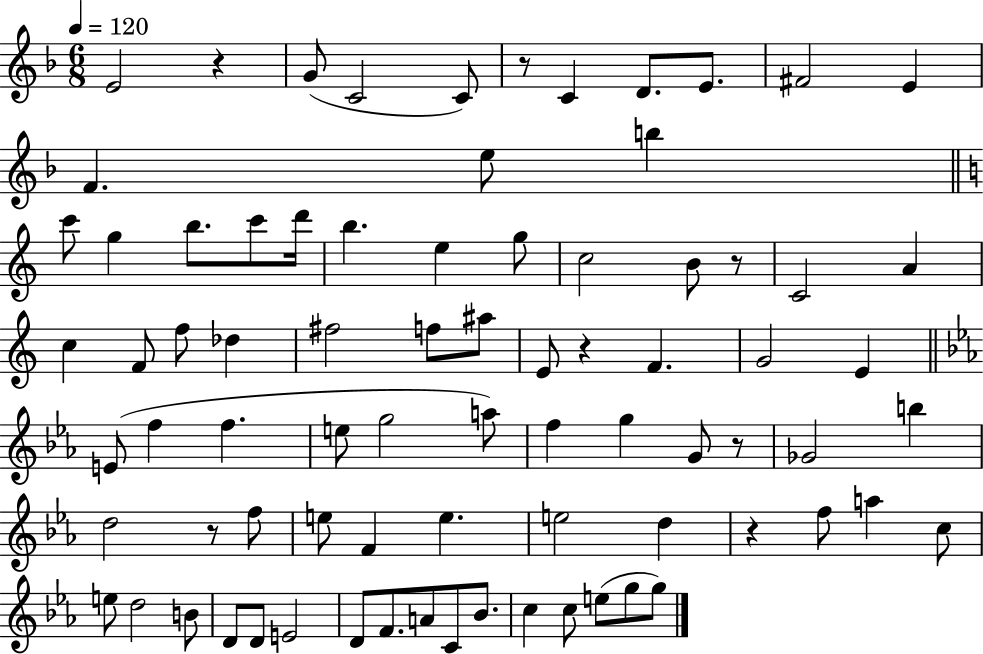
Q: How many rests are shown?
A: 7